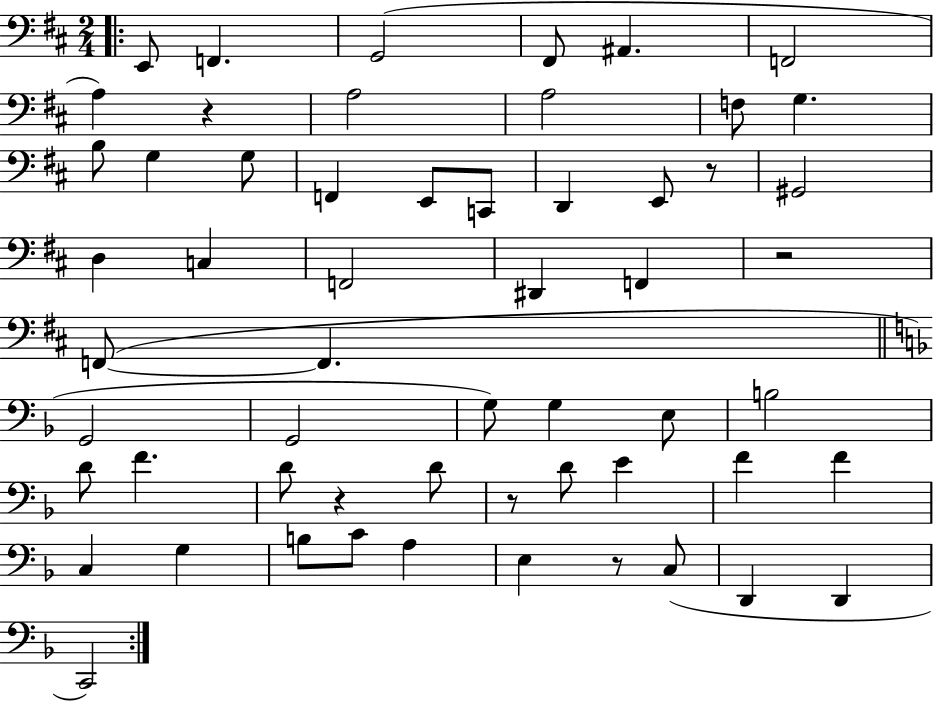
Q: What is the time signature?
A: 2/4